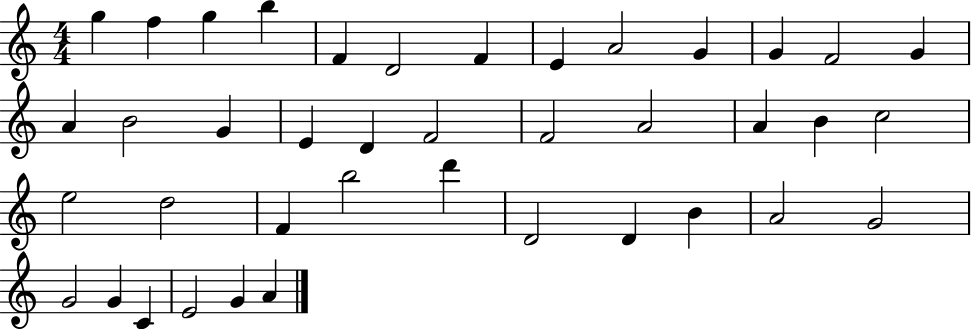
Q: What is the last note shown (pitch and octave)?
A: A4